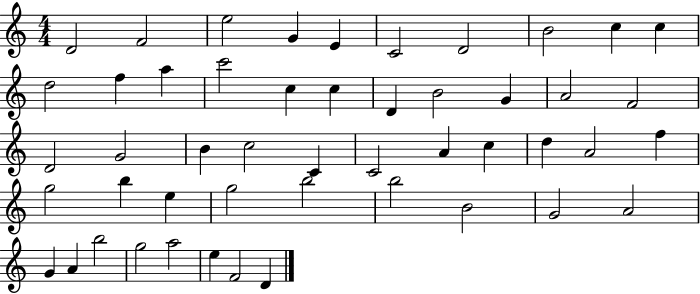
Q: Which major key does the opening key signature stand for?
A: C major